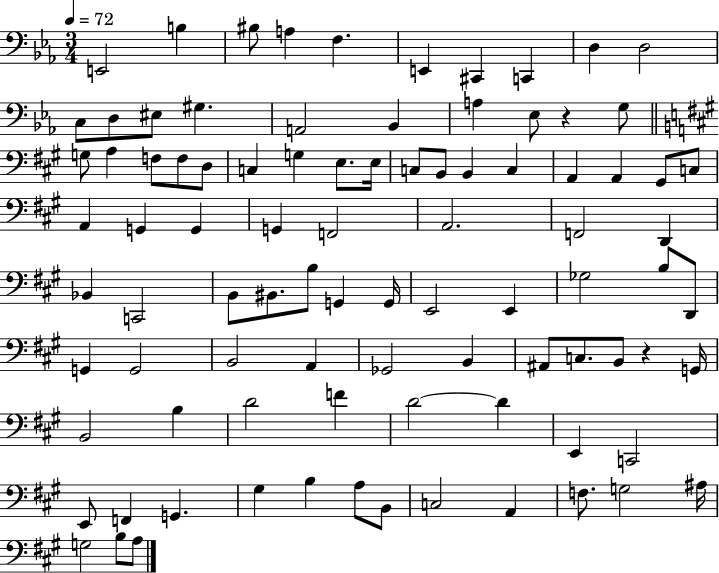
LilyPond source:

{
  \clef bass
  \numericTimeSignature
  \time 3/4
  \key ees \major
  \tempo 4 = 72
  e,2 b4 | bis8 a4 f4. | e,4 cis,4 c,4 | d4 d2 | \break c8 d8 eis8 gis4. | a,2 bes,4 | a4 ees8 r4 g8 | \bar "||" \break \key a \major g8 a4 f8 f8 d8 | c4 g4 e8. e16 | c8 b,8 b,4 c4 | a,4 a,4 gis,8 c8 | \break a,4 g,4 g,4 | g,4 f,2 | a,2. | f,2 d,4 | \break bes,4 c,2 | b,8 bis,8. b8 g,4 g,16 | e,2 e,4 | ges2 b8 d,8 | \break g,4 g,2 | b,2 a,4 | ges,2 b,4 | ais,8 c8. b,8 r4 g,16 | \break b,2 b4 | d'2 f'4 | d'2~ d'4 | e,4 c,2 | \break e,8 f,4 g,4. | gis4 b4 a8 b,8 | c2 a,4 | f8. g2 ais16 | \break g2 b8 a8 | \bar "|."
}